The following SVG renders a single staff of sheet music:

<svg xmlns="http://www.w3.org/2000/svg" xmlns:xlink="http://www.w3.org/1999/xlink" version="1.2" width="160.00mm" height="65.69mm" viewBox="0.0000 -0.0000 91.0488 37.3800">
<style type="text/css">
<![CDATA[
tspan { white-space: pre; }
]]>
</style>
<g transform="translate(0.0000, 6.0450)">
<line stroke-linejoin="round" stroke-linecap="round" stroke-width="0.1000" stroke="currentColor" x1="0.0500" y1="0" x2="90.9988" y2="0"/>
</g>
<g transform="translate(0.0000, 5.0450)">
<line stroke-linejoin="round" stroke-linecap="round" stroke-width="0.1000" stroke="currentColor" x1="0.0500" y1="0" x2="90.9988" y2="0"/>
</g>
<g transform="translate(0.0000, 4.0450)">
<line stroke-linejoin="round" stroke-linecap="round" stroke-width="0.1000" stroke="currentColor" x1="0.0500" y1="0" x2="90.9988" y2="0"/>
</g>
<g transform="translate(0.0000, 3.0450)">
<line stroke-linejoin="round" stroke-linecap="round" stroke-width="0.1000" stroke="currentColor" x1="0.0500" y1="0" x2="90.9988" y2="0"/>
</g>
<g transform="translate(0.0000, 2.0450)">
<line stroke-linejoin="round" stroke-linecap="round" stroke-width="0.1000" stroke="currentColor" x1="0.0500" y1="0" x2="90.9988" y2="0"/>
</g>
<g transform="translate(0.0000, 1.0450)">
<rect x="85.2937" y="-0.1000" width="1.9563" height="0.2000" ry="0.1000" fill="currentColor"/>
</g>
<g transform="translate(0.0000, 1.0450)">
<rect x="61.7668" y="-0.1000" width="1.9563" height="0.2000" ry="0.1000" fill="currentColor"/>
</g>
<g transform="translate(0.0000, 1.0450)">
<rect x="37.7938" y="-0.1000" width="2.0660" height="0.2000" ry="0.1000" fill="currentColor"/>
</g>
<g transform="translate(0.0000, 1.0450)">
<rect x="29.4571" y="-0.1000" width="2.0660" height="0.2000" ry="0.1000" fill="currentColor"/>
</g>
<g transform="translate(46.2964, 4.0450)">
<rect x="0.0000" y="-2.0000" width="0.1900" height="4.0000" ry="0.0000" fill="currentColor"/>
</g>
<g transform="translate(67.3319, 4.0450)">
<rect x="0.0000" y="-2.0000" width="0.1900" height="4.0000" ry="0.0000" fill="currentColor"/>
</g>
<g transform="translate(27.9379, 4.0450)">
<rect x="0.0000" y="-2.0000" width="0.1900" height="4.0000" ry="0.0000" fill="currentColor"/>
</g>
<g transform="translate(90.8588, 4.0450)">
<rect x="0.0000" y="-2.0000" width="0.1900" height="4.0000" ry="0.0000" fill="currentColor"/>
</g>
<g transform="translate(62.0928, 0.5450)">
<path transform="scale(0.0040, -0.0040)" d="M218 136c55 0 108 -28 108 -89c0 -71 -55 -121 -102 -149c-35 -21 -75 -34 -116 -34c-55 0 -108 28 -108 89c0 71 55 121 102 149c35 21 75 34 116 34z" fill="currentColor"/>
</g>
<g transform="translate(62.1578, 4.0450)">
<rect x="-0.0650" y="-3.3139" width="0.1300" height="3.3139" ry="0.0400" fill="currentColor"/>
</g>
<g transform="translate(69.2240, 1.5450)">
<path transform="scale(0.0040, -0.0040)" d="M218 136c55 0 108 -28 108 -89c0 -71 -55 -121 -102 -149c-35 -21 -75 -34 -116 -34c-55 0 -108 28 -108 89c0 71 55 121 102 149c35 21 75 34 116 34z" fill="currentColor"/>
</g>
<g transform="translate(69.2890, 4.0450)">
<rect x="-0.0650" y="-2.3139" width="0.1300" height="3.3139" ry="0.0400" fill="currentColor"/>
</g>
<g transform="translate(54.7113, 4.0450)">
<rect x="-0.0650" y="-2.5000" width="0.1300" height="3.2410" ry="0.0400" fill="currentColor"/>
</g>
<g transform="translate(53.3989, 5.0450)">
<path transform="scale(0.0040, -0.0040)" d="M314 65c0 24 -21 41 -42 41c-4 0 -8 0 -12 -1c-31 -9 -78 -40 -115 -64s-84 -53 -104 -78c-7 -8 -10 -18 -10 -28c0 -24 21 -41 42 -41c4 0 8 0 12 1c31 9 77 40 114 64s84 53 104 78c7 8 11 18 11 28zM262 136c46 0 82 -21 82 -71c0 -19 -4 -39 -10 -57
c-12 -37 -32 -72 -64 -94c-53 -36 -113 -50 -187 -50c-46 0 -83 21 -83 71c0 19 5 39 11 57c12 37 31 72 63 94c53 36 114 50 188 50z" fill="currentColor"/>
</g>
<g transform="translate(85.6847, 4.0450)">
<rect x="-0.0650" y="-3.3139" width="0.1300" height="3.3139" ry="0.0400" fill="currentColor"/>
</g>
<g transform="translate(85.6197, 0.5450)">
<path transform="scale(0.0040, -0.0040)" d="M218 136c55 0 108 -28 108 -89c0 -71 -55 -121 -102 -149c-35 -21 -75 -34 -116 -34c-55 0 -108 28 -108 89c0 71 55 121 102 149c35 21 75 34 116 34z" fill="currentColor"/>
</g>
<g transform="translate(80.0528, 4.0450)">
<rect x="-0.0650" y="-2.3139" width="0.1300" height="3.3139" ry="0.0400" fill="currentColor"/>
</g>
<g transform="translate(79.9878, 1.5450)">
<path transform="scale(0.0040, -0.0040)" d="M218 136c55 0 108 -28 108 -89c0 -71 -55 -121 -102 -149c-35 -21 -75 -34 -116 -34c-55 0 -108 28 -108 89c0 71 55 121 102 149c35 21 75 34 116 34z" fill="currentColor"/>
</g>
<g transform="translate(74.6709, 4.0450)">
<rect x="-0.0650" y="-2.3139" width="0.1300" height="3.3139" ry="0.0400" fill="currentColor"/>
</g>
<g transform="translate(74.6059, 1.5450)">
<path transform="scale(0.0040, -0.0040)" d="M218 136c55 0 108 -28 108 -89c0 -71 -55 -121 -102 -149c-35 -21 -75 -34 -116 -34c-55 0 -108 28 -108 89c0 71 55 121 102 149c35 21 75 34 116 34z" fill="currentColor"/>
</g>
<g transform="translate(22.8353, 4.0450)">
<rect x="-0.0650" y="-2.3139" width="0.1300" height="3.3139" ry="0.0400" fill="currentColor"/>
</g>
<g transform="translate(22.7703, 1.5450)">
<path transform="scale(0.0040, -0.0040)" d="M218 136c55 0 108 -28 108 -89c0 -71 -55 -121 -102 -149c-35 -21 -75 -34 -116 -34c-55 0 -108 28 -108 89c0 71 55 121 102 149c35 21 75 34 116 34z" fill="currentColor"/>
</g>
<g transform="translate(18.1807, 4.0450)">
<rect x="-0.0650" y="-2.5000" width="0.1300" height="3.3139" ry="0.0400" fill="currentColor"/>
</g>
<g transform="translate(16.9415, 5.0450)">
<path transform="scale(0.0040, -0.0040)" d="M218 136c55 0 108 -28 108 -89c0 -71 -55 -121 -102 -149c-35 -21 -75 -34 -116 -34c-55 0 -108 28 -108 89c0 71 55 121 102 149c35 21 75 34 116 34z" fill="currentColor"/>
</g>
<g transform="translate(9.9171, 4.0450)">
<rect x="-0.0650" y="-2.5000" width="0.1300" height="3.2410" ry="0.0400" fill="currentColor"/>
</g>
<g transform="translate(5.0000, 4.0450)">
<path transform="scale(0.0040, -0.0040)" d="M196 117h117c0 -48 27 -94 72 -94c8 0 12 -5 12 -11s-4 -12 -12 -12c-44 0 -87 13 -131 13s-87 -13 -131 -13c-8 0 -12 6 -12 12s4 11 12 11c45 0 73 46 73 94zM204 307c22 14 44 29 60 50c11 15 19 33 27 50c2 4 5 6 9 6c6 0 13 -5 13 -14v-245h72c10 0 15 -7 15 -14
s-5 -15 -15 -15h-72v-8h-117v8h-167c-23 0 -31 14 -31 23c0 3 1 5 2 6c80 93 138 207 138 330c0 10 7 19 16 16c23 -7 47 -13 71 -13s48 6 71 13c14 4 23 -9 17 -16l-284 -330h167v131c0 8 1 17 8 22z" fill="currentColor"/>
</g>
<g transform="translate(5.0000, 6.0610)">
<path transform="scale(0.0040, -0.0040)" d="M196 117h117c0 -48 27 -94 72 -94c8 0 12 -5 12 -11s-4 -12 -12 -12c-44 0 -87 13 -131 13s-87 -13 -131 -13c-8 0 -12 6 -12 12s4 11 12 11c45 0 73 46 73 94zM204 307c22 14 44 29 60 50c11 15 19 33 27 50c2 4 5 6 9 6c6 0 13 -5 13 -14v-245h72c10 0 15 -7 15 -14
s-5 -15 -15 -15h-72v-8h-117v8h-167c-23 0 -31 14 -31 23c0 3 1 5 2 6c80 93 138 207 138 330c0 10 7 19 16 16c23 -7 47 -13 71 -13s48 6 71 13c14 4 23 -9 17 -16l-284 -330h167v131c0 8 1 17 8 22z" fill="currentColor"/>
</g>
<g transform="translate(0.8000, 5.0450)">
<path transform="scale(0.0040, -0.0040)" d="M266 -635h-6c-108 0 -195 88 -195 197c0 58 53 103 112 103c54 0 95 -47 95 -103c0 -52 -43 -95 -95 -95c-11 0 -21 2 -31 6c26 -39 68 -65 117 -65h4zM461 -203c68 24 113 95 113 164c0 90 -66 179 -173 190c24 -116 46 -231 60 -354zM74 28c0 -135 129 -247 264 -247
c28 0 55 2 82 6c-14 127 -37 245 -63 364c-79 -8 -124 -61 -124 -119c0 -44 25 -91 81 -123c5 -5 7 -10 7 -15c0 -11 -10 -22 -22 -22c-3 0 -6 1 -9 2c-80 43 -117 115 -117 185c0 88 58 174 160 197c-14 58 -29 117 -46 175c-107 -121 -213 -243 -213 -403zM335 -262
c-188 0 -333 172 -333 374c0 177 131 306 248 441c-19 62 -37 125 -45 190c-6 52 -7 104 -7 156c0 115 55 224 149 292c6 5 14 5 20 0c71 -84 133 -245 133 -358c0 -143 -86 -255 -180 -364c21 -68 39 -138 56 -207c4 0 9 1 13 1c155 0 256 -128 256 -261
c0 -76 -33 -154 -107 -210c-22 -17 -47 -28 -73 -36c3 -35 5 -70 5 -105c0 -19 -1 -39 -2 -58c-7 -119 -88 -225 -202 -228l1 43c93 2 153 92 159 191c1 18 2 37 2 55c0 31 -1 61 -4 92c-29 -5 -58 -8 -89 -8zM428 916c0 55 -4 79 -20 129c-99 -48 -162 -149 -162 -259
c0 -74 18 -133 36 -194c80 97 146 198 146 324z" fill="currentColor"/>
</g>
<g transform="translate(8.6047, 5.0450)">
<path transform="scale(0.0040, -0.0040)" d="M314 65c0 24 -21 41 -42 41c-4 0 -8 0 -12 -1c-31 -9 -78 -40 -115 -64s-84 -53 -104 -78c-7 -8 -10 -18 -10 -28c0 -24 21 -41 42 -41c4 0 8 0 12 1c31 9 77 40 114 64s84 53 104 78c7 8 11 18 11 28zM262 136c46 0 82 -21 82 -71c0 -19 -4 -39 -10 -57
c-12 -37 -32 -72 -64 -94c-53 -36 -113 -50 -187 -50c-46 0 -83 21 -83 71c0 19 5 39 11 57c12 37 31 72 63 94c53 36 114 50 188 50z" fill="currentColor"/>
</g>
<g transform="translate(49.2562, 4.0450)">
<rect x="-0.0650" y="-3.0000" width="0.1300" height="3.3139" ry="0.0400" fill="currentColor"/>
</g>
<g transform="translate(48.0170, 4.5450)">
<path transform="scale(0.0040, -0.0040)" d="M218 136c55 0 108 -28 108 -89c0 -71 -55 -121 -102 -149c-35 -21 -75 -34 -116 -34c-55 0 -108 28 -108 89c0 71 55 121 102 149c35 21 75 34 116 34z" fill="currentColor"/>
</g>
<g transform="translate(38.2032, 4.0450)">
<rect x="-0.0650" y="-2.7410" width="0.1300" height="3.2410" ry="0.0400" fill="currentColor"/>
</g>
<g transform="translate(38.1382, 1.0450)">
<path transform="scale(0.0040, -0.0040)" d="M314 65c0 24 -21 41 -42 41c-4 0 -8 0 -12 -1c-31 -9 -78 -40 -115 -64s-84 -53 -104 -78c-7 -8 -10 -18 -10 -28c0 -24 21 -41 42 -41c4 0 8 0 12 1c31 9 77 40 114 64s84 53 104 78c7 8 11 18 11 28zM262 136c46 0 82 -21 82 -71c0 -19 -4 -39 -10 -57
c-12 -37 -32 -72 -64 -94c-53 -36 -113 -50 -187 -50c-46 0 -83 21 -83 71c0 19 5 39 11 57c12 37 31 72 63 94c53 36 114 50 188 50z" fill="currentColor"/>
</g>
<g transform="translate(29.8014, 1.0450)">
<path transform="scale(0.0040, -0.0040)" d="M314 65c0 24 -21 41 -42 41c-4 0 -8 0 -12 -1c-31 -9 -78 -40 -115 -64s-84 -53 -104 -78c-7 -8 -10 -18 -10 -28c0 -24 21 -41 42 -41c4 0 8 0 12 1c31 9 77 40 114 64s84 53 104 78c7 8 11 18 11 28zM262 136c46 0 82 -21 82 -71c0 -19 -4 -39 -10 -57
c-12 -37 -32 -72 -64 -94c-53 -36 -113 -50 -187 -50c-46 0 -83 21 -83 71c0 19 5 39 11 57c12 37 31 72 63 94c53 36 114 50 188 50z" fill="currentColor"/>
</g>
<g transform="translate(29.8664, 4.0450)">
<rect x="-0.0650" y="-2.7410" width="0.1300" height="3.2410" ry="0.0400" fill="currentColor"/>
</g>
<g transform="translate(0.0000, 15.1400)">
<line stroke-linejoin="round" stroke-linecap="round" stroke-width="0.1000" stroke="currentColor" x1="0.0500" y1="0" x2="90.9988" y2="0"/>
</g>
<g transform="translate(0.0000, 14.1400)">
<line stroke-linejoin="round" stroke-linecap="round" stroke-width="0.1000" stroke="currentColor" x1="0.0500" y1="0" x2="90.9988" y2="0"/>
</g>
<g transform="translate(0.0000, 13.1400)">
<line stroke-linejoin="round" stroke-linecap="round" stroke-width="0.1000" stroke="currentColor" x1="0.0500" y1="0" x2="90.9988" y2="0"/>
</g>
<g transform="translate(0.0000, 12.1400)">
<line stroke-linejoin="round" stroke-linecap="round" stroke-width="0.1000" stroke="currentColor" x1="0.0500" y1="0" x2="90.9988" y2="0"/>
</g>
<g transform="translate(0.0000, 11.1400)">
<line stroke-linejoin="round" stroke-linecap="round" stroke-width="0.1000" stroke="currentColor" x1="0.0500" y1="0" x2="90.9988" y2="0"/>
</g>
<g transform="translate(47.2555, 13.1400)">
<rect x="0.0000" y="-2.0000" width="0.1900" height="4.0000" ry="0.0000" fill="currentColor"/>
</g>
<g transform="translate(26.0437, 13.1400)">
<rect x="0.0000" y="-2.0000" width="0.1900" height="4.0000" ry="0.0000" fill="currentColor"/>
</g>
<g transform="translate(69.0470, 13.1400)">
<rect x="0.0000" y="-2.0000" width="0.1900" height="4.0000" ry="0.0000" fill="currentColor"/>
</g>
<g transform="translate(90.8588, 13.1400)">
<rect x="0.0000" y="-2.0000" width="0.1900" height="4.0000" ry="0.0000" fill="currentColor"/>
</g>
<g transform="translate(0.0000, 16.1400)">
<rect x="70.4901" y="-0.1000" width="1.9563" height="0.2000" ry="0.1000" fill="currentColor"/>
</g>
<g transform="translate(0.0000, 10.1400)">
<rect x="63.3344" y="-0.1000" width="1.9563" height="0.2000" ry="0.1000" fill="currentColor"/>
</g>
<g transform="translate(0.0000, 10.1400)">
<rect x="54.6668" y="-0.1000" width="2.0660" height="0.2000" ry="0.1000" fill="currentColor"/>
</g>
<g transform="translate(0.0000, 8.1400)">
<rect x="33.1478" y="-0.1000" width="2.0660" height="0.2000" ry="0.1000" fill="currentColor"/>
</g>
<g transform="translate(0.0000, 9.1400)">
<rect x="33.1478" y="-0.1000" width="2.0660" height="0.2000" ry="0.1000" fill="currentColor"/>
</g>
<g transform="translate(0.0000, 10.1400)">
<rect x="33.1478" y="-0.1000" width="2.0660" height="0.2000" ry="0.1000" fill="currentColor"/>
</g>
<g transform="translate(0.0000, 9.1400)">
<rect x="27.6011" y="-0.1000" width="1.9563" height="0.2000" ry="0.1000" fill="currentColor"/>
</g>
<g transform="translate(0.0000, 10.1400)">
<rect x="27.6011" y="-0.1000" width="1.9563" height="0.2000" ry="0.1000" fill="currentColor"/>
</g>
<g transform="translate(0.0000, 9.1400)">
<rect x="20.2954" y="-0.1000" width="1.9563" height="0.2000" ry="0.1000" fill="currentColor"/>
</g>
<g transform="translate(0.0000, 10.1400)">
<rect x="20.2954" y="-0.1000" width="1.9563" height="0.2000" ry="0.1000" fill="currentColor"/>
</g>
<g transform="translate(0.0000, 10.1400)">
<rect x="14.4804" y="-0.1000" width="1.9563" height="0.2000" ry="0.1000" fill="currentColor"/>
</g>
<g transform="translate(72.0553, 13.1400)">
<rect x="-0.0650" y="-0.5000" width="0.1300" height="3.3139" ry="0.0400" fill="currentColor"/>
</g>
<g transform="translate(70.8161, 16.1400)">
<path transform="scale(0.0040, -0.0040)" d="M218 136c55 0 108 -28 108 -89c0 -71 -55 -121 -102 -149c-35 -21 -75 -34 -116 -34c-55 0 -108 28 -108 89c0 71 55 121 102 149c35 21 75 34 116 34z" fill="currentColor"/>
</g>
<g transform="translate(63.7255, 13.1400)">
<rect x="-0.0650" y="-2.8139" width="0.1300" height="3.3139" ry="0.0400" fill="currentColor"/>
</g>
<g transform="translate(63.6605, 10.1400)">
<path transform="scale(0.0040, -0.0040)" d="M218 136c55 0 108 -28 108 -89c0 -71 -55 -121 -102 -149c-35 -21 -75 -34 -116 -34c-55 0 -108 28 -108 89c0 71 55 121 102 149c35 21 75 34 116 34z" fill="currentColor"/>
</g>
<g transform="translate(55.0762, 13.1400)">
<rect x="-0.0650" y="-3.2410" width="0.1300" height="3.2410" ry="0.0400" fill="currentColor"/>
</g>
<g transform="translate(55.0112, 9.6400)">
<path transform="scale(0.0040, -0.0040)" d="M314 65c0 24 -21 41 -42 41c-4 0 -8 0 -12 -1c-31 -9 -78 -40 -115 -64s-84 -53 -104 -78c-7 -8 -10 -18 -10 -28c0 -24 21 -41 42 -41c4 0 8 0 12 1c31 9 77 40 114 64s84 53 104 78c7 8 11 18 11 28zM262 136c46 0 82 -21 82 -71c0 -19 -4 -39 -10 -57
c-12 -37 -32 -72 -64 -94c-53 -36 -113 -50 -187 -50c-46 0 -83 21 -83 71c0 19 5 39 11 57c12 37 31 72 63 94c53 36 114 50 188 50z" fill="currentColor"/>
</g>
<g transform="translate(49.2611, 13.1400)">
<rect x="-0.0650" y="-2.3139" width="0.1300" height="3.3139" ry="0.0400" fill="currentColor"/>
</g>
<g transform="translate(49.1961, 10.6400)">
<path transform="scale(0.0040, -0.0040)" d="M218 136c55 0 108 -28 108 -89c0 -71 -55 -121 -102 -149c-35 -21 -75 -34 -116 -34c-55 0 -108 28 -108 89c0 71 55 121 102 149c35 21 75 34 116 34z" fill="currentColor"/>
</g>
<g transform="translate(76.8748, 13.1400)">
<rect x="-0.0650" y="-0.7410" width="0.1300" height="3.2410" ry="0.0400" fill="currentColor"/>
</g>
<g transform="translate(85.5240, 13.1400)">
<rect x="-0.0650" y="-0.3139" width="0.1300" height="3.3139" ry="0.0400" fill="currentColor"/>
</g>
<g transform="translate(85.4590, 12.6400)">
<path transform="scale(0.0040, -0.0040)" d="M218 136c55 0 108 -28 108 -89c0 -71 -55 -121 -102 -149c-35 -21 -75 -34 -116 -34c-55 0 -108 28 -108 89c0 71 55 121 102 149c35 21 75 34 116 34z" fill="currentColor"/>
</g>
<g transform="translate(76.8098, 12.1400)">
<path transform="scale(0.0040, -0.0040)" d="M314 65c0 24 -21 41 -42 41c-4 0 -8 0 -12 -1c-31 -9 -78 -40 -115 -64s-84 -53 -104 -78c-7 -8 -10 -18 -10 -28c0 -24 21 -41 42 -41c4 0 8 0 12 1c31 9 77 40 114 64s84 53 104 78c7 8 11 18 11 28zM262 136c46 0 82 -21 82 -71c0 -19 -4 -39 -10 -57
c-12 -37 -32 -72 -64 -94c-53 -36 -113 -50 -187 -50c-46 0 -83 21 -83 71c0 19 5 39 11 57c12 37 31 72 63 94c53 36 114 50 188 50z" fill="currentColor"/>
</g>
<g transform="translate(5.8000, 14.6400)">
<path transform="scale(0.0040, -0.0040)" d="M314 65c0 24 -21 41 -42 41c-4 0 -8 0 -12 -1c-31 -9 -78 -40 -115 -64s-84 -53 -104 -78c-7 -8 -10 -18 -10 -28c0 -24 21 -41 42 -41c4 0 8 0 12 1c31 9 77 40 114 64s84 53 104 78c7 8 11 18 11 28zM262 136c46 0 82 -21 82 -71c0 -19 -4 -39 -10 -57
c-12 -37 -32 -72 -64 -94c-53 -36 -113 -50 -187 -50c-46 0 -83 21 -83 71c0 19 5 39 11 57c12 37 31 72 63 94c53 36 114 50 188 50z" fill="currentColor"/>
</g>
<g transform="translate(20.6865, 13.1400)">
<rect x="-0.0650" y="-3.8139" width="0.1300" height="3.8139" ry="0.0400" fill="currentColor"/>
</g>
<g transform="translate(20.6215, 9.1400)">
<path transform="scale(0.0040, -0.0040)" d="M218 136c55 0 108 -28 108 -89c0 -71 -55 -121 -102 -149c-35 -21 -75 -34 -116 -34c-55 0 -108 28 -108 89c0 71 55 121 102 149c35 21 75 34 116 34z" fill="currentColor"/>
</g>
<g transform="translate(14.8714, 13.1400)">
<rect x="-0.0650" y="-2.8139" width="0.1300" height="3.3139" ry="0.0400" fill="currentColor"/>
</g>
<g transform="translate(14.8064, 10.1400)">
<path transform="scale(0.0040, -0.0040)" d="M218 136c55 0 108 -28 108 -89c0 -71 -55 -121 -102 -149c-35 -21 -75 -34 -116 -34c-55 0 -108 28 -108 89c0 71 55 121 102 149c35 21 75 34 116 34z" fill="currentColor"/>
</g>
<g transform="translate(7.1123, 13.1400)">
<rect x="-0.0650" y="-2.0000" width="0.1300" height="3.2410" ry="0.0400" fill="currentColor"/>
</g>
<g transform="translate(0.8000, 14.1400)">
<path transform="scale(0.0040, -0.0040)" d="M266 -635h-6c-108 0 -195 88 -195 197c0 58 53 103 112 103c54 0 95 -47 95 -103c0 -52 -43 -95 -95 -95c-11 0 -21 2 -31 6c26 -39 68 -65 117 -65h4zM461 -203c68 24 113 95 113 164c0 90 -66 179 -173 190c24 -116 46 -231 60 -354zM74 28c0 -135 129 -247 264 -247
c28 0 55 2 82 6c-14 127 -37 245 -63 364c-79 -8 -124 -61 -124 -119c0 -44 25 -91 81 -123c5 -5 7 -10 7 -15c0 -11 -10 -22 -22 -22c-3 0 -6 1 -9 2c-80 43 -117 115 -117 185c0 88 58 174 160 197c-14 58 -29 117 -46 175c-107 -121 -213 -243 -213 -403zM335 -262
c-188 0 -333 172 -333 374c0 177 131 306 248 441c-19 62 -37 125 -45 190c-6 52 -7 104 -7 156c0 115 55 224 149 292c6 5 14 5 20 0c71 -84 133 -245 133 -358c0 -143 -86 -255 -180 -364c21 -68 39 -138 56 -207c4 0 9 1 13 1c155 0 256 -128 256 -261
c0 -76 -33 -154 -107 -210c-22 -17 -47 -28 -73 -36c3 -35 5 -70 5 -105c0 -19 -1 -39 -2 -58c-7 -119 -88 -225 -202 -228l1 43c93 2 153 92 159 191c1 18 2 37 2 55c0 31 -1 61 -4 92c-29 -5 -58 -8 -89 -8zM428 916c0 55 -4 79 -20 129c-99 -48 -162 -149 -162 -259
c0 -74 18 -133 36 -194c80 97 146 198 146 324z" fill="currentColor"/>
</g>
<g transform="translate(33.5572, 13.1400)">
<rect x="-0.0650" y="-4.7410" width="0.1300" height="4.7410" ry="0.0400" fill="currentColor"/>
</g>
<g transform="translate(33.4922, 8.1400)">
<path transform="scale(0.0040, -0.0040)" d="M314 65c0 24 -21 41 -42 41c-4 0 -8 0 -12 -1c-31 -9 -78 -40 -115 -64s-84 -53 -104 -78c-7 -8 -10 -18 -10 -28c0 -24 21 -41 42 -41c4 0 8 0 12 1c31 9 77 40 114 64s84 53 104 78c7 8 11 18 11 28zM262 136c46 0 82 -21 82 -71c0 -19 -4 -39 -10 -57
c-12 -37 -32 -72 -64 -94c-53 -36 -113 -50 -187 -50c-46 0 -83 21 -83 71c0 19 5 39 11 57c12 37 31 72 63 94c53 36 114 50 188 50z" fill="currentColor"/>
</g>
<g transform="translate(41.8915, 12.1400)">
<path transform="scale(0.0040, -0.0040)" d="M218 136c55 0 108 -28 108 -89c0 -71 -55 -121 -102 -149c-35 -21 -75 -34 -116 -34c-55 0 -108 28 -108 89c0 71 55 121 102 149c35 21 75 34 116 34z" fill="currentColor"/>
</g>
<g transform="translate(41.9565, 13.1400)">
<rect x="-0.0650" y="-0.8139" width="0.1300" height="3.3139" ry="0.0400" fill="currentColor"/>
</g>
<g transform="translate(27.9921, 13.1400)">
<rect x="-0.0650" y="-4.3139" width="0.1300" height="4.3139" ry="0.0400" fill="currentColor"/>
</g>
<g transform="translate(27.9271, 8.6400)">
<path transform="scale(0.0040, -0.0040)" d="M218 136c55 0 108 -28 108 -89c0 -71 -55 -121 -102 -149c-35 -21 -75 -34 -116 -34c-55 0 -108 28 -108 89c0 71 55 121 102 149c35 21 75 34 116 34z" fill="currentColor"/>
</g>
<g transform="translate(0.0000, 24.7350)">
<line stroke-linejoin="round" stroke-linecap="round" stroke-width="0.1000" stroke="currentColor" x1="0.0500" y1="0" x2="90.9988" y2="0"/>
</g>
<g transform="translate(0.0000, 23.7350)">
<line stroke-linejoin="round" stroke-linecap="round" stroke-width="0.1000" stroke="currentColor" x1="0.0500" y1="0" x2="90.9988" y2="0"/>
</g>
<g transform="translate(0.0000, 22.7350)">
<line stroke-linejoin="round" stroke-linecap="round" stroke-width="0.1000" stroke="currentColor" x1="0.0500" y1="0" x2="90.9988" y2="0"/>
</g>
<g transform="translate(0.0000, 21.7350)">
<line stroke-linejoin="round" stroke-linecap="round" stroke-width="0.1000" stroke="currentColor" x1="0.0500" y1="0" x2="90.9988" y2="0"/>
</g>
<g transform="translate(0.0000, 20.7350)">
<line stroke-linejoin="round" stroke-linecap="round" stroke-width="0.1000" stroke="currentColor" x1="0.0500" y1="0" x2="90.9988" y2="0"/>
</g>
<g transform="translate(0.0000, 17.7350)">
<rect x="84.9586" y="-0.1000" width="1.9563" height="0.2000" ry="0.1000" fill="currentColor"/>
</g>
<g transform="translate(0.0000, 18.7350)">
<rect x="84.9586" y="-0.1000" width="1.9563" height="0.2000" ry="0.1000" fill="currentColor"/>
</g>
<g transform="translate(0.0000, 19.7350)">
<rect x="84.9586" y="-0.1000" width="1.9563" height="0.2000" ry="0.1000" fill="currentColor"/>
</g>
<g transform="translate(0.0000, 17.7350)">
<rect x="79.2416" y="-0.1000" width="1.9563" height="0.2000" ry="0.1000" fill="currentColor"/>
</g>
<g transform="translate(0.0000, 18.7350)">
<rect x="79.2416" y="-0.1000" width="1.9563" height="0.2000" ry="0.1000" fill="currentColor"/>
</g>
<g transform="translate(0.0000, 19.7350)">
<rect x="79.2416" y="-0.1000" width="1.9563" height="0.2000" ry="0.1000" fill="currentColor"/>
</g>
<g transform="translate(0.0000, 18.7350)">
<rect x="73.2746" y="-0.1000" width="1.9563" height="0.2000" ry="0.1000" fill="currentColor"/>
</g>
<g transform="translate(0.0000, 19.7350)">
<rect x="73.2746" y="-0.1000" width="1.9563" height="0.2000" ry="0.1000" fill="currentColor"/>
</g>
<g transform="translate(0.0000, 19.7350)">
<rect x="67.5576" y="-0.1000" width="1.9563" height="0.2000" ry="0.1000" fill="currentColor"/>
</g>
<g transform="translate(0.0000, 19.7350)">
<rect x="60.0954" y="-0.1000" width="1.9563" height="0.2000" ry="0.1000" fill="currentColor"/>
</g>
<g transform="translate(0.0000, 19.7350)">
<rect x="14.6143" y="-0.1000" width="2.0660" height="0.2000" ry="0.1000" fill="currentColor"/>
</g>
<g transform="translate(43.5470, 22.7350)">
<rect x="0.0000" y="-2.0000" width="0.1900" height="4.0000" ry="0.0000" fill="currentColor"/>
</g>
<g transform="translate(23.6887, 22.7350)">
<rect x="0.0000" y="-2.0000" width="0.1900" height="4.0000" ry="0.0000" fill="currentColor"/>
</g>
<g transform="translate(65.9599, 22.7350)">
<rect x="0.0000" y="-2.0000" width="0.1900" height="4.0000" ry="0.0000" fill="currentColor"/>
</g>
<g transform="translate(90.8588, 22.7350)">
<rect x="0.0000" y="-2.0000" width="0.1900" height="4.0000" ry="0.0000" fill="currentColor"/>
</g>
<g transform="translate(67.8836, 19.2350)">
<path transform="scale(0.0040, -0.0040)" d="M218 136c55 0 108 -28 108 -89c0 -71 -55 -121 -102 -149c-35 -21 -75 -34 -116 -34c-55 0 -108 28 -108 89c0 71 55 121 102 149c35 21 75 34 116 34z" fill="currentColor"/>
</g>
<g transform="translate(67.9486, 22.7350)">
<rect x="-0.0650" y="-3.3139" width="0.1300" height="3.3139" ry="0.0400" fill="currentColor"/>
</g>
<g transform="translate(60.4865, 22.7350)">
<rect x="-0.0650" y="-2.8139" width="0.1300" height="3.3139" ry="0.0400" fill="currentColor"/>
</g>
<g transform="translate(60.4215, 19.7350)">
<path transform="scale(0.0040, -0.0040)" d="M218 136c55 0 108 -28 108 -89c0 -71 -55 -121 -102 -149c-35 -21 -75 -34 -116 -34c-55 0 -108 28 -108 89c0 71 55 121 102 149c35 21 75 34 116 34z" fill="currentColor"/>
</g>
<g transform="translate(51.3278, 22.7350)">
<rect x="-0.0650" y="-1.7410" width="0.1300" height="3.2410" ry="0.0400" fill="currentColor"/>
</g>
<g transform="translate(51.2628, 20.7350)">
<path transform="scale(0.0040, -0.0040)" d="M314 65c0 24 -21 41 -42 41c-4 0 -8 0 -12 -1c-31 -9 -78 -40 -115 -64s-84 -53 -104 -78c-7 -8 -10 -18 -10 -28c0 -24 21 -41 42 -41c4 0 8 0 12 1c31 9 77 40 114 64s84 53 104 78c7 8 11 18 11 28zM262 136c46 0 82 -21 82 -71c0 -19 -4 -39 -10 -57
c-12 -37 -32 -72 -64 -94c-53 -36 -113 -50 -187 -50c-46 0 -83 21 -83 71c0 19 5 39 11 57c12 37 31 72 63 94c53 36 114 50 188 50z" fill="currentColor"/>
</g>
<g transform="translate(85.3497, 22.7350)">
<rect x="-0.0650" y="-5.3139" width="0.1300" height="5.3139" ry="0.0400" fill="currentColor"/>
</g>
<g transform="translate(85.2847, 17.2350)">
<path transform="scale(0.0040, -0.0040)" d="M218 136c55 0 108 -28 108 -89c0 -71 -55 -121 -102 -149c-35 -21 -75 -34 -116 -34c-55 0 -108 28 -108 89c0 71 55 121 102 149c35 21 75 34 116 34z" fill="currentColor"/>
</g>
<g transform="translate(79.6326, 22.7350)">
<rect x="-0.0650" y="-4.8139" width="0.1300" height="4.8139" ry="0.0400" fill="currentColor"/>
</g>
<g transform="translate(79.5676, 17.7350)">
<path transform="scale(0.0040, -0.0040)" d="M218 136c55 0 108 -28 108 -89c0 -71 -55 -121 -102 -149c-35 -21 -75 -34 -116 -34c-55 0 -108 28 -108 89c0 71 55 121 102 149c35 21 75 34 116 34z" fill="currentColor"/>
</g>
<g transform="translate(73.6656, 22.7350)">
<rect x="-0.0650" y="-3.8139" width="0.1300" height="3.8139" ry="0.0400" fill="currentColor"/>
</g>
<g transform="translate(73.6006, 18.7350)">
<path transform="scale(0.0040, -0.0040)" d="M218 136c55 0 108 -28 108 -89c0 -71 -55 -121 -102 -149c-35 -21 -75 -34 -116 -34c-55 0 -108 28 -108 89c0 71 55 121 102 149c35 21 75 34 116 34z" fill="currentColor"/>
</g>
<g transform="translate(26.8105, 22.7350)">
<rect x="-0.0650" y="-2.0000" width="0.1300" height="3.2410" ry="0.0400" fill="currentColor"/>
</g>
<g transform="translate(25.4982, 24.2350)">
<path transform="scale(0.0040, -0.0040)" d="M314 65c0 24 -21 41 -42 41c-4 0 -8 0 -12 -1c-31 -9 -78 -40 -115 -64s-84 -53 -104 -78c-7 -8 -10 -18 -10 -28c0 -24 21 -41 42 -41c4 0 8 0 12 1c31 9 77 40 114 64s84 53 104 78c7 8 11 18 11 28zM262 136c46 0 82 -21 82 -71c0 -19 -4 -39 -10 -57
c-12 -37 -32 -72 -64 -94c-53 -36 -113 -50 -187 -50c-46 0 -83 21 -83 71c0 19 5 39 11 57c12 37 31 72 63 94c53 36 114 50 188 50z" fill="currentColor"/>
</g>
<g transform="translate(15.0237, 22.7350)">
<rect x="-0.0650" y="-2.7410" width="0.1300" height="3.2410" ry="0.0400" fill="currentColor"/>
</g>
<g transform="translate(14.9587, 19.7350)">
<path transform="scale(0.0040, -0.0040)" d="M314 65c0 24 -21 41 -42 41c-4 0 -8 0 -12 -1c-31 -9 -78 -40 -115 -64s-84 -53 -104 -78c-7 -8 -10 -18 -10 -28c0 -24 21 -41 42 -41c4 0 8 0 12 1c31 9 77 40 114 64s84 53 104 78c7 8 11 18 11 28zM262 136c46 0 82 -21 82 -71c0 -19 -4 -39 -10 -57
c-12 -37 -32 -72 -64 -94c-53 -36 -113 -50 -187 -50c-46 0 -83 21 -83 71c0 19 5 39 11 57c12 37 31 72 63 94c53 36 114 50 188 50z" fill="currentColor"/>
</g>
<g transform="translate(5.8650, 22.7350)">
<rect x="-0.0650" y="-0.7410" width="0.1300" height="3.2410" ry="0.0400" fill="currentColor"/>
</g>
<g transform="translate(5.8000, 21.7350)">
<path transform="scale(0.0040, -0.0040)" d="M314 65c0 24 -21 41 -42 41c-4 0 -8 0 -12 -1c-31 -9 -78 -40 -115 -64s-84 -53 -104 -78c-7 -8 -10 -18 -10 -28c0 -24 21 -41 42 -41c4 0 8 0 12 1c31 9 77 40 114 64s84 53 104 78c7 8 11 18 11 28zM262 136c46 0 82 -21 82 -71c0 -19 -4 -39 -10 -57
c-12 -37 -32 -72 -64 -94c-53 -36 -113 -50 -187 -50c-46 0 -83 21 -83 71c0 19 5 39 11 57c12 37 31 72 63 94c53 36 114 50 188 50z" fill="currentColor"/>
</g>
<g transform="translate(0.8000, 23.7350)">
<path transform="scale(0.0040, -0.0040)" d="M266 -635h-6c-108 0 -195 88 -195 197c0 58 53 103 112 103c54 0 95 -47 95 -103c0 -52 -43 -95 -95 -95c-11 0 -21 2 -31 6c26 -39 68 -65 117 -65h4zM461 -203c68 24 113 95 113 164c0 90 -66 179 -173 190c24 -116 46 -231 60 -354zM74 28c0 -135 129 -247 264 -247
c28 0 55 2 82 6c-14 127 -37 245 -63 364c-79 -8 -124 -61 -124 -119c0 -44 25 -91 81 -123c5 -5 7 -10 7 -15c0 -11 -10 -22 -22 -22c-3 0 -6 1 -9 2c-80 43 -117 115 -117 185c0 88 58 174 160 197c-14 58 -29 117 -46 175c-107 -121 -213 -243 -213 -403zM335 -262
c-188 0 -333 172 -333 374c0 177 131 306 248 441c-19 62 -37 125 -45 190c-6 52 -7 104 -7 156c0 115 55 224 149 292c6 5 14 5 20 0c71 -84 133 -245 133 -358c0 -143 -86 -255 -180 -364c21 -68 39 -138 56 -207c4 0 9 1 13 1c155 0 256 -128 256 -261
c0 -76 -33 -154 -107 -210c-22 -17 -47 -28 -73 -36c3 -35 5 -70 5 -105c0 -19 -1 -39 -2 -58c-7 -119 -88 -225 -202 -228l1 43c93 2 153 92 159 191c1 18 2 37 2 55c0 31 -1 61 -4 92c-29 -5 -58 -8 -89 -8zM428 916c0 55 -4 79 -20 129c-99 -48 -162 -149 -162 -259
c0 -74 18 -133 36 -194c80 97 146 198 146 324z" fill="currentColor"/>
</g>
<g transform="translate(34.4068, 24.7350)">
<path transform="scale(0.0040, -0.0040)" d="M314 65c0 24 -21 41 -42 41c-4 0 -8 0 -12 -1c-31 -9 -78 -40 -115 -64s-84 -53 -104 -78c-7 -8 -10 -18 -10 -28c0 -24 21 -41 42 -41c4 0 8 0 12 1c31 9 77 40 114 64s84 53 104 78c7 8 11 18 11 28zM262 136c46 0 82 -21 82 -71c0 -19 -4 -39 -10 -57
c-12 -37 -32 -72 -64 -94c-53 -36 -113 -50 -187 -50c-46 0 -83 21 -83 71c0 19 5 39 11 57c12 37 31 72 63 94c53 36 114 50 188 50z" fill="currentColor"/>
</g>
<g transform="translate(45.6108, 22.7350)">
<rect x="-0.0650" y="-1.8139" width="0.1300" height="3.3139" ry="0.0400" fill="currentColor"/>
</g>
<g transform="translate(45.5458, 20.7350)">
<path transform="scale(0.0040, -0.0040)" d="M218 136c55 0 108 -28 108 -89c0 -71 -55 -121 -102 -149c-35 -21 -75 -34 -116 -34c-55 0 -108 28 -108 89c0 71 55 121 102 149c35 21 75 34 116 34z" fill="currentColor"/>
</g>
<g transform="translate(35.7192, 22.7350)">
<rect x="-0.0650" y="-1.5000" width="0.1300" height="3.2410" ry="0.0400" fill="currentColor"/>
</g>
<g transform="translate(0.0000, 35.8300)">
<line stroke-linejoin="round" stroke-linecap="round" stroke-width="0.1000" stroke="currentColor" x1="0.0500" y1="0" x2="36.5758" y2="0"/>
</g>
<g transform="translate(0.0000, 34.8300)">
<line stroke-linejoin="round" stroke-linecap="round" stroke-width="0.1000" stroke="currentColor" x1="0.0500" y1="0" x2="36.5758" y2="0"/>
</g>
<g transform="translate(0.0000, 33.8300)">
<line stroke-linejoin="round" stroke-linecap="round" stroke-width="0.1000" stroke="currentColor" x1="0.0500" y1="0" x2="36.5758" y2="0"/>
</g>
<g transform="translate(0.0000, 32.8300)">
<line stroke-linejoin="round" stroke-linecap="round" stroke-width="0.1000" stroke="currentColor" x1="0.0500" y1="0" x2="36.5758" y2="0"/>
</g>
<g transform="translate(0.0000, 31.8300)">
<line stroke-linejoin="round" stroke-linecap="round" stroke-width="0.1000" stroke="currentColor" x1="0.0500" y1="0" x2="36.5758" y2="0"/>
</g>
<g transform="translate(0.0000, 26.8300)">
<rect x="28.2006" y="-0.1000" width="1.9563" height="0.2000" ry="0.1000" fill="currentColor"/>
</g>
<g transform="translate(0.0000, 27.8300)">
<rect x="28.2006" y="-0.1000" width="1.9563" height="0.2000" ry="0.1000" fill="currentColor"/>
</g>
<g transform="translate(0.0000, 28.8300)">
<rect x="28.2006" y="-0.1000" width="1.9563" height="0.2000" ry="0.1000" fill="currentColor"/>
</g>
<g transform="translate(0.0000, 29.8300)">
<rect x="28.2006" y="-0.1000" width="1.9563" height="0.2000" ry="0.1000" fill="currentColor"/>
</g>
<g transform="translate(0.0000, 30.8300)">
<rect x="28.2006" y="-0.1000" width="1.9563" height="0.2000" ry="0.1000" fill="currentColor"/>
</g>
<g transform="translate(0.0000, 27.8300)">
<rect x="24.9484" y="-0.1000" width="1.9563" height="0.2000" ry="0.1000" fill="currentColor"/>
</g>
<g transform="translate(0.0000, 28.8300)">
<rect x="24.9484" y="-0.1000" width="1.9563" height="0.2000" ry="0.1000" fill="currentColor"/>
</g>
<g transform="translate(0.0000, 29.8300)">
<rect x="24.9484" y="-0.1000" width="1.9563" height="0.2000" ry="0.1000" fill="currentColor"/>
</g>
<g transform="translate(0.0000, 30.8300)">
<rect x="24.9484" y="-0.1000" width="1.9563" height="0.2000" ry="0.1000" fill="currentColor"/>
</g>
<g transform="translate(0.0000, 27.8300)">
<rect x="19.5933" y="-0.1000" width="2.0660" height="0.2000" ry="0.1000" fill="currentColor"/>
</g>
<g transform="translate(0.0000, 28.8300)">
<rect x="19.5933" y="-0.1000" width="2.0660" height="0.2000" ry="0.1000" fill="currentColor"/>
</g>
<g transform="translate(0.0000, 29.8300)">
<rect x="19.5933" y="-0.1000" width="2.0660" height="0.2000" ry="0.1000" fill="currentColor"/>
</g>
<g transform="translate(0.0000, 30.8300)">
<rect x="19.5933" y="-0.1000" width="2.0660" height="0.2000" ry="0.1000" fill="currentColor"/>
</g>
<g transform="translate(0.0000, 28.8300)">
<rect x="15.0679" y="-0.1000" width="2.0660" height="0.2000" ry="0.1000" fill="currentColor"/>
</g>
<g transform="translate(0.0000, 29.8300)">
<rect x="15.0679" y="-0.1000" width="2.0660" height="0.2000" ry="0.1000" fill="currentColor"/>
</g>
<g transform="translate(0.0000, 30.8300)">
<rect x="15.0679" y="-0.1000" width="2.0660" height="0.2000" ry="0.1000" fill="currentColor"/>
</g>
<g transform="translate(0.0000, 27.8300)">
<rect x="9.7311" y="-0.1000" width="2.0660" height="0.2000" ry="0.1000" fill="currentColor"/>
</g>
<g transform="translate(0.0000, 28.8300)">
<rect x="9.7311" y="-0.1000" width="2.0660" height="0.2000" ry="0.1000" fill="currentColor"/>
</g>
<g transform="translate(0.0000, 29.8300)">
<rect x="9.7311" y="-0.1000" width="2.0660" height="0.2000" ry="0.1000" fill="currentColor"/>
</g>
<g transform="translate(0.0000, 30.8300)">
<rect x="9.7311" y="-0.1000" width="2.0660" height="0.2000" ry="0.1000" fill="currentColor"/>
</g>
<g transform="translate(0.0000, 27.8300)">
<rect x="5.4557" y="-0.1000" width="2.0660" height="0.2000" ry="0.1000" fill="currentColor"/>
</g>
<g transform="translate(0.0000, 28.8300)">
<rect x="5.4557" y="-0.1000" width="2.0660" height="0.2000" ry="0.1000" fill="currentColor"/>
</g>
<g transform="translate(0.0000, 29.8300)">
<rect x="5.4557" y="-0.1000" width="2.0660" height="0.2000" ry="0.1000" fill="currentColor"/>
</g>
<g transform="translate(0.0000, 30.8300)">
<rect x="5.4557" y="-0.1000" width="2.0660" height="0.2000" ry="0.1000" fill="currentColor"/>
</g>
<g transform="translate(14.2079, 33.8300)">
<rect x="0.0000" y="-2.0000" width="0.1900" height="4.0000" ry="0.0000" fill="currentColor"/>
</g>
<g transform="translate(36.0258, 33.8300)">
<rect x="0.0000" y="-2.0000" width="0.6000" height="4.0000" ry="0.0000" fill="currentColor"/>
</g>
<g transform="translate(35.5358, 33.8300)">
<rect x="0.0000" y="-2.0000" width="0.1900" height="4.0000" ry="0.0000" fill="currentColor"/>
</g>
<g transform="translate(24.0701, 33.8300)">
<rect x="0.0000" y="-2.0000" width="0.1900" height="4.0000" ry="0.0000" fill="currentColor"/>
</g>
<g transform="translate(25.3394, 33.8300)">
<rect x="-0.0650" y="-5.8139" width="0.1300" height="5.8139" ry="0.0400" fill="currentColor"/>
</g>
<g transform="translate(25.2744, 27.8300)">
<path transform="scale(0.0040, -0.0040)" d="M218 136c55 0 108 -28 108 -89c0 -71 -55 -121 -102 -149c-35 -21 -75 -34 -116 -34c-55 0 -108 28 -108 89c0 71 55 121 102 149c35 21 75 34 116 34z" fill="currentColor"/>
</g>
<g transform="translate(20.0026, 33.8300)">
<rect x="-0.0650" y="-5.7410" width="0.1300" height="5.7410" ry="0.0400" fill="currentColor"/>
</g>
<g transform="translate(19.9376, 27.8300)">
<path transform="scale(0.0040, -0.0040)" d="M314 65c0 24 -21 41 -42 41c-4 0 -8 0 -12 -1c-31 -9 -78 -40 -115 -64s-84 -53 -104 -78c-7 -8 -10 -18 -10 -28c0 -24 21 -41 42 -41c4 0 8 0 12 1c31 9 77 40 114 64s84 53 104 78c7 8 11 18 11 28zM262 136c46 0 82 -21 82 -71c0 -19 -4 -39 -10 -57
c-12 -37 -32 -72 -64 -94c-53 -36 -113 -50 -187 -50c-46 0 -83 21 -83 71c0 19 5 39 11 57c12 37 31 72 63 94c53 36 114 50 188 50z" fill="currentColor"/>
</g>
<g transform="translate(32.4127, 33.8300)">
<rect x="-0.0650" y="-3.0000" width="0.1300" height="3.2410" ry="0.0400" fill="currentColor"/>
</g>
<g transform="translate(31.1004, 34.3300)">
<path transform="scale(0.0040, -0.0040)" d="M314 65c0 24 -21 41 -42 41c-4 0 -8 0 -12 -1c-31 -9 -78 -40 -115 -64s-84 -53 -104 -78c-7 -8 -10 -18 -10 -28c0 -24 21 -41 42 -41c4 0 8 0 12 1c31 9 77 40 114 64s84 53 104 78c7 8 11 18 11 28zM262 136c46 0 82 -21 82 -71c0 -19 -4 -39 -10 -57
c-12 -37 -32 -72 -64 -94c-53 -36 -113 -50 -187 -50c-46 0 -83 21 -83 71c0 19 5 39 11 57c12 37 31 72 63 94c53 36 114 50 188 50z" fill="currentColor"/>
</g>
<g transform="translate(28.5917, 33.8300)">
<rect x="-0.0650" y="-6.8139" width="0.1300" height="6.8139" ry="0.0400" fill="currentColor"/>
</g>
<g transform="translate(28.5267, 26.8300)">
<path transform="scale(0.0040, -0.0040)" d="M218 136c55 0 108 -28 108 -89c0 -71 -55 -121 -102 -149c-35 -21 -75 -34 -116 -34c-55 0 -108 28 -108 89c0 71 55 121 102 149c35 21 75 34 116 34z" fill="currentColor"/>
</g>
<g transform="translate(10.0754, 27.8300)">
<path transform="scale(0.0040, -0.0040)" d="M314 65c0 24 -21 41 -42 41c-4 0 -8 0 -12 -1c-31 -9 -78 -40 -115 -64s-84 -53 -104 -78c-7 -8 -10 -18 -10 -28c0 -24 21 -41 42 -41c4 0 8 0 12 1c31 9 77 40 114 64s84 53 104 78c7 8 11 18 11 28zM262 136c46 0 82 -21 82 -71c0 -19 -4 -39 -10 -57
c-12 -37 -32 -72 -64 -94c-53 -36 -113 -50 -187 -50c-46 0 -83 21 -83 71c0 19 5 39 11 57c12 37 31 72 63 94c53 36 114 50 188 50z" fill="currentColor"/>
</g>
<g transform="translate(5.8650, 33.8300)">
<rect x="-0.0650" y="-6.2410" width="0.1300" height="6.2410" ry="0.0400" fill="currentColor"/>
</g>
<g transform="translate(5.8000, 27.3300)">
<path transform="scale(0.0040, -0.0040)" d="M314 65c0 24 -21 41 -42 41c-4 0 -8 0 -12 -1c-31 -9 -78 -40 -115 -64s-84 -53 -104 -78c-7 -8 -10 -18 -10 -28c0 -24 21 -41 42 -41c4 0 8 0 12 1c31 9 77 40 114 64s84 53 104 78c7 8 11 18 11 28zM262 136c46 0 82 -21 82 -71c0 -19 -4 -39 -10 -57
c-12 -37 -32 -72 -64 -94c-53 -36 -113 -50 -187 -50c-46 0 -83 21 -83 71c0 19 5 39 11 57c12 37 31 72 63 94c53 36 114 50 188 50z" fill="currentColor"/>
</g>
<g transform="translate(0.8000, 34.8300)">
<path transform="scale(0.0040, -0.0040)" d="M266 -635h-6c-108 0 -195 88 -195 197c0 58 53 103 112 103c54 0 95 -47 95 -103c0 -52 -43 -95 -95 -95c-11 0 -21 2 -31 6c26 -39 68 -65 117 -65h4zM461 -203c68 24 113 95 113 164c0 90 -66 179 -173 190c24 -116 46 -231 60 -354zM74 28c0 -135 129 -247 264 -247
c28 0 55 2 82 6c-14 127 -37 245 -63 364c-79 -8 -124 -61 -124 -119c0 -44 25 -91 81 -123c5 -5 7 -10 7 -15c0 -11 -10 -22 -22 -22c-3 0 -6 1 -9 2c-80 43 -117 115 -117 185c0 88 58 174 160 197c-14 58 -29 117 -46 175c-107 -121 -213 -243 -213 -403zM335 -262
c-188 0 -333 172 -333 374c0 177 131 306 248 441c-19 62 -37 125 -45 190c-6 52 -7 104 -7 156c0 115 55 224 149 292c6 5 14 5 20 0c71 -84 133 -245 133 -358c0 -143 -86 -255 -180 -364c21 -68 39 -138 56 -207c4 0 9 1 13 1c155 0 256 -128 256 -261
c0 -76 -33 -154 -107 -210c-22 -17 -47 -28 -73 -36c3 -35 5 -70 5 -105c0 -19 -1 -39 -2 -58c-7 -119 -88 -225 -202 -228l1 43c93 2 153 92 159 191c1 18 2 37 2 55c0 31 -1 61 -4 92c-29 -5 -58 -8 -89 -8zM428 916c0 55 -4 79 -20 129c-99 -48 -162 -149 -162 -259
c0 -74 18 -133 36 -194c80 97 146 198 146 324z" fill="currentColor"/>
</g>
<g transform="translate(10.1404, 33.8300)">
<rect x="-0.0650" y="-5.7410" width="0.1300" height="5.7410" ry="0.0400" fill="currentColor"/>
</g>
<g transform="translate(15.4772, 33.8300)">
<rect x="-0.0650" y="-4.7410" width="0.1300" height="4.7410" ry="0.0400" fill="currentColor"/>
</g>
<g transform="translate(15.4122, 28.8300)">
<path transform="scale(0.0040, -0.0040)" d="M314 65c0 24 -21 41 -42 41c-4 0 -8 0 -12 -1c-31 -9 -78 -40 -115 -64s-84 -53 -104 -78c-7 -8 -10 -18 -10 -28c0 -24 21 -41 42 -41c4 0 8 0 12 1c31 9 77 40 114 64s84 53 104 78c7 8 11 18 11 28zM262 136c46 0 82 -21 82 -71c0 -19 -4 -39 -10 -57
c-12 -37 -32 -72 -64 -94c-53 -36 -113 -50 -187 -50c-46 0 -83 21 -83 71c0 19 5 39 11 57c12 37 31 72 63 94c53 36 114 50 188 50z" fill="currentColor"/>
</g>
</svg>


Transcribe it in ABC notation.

X:1
T:
M:4/4
L:1/8
K:C
G4 G2 g2 | a4 a4 | A2 G4 b2 | g2 g2 g2 b2 |
F4 a2 c'2 | d'2 e'4 d2 | g2 b4 a2 | C2 d4 c2 |
d4 a4 | F4 E4 | f2 f4 a2 | b2 c'2 e'2 f'2 |
a'4 g'4 | e'4 g'4 | g'2 b'2 A4 |]